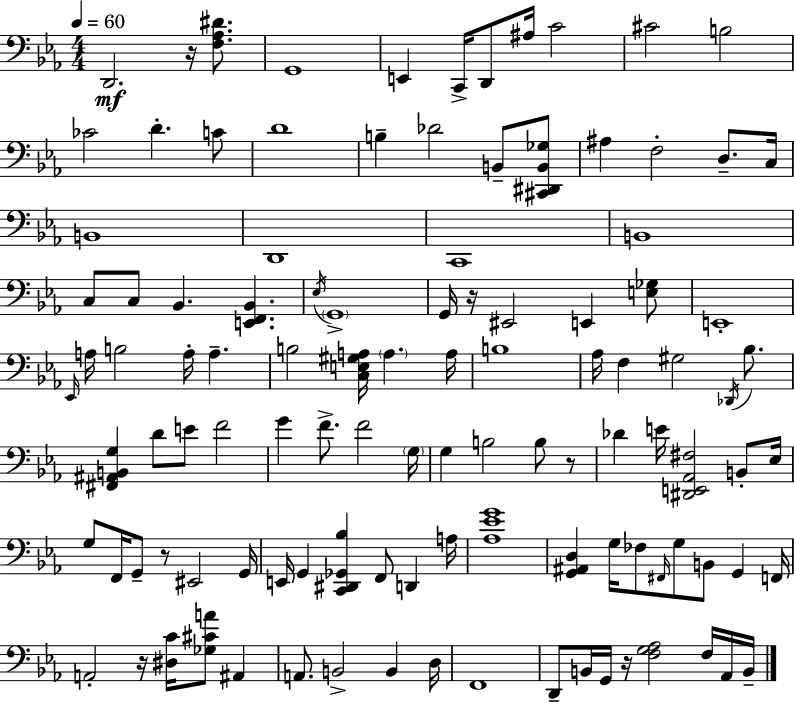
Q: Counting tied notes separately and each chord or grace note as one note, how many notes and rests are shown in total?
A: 110